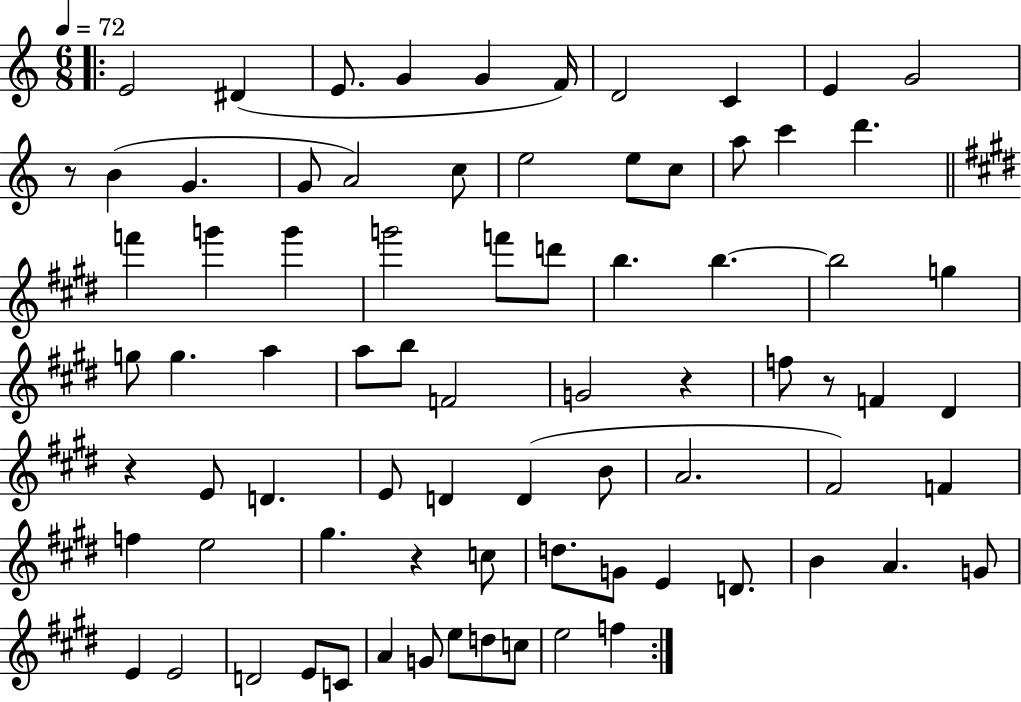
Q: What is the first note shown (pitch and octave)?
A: E4